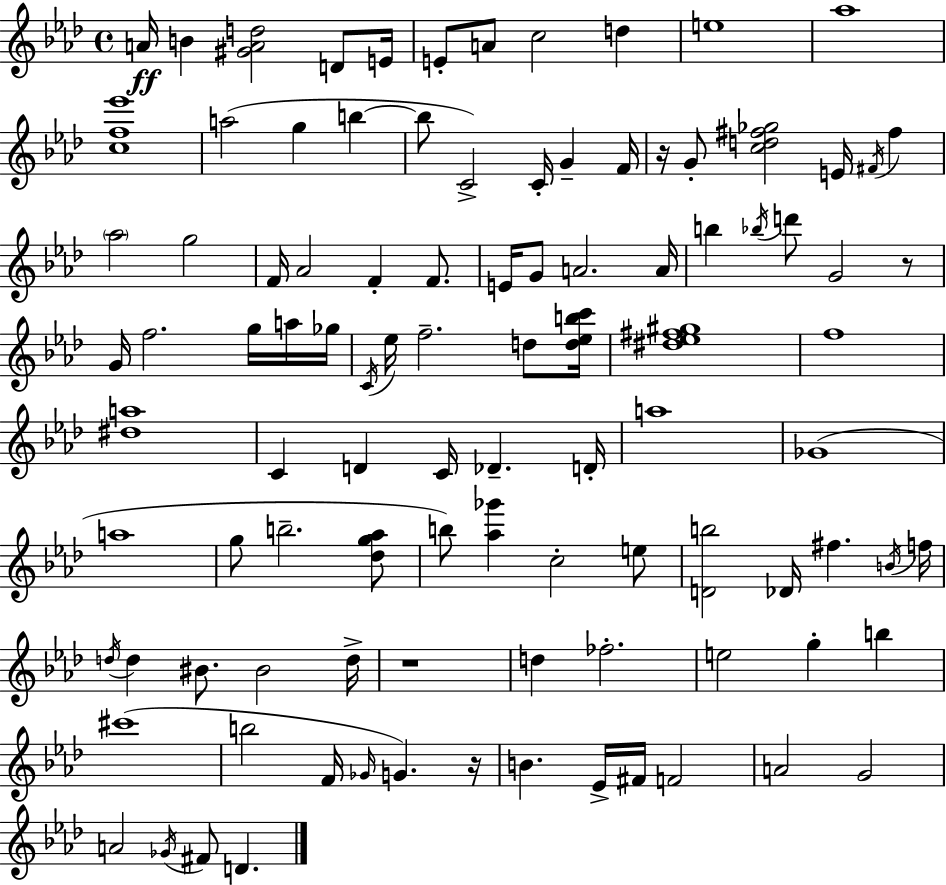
X:1
T:
M:C
L:1/8
K:Fm
!ff!=A/2 =B2 [^G=A=d]4 =D =E/2 | .=E =A c4 =d2 | =e8 | a8 |
[cfe']8 | (=a4 g2 =b2- | =b !accent!C4) .C/2 !tenuto!G2 F/2 | z/2 .G [c=d^f_g]4 =E/2 {/^F/2} ^f2 |
a4 g4 | F/2 A4 .F2 F3/2 | =E/2 G =A6 =A/2 | =b2 {/_b/2} =d' G4 z |
G/2 f6 g/2 =a/2 _g/2 | {/C/2} e/2 !tenuto!f6 =d [=de=bc']/2 | [^de^f^g]8 | f8 |
[^d=a]8 | C2 =D2 C/2 !tenuto!_D3 .=D/2 | =a8 | (_G8 |
=a8 | g !tenuto!=b6 [dga] | =b) [a_g']2 .c4 =e | [=D=b]4 _D/2 ^f3 {/=B/2} =f/2 |
{/=d/2} =d2 ^B3/2 ^B4 !accent!=d/2 | z8 | =d2 ._f6 | =e4 .g2 =b2 |
(^c'8 | =b4 F/2 {_G/2} =G3) z/2 | =B3 !accent!E/2 ^F/2 =F4 | =A4 G4 |
=A4 {/_G/2} ^F =D3 |]